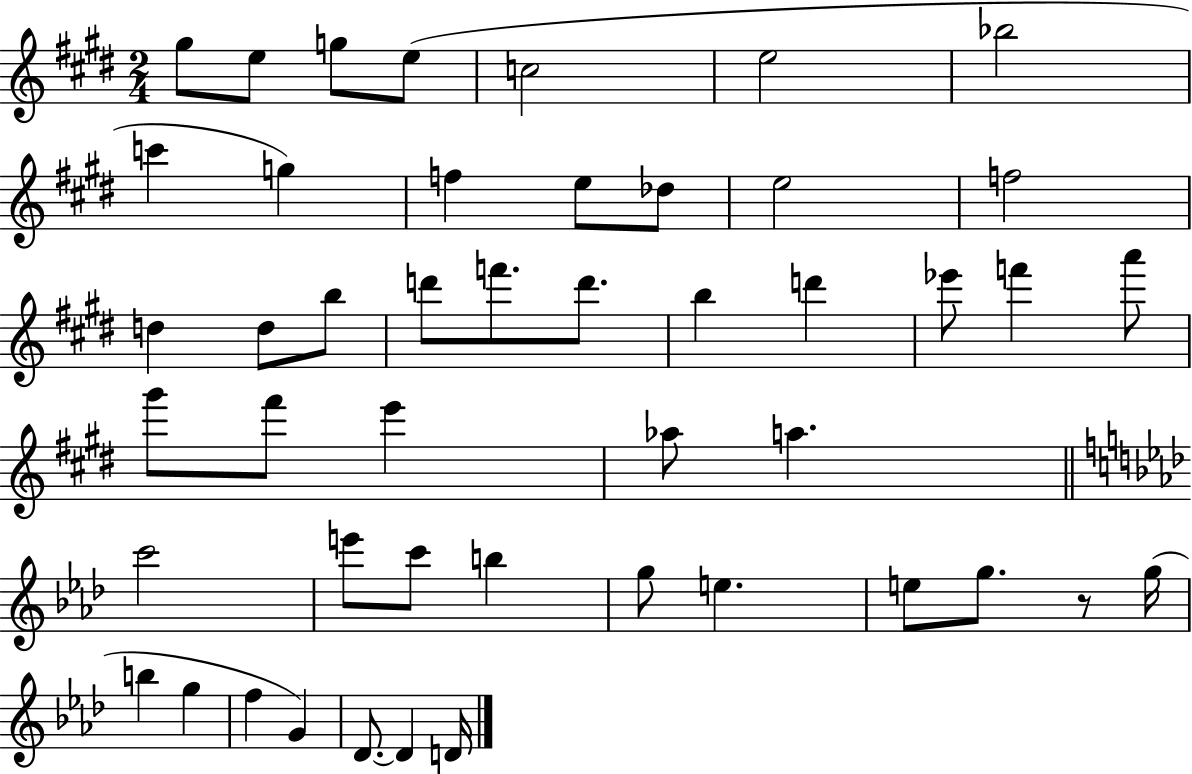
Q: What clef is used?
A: treble